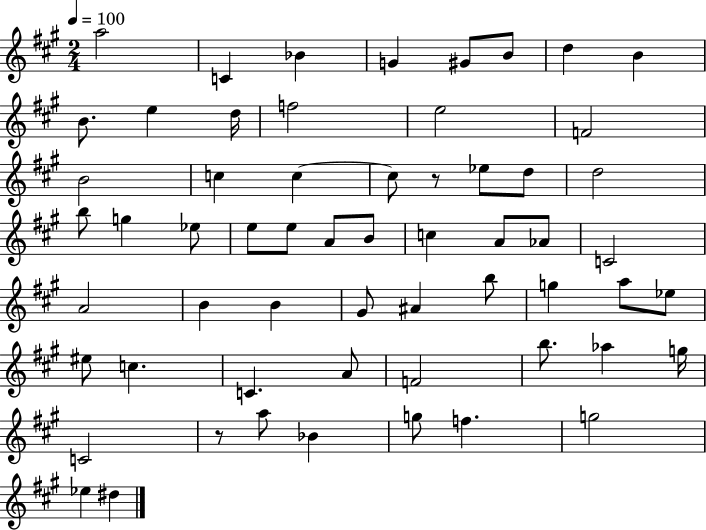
X:1
T:
M:2/4
L:1/8
Q:1/4=100
K:A
a4 | =C2 _B2 | =G2 ^G B | d2 B2 |
B3/2 e2 d/2 | =f4 | e4 | =F4 |
B4 | =c2 =c2- | =c z _e d | d4 |
b =g2 _e | e e A B | =c2 A _A | =C4 |
A4 | B2 B2 | G ^A2 b | =g2 a _e |
^e =c3 | =C3 A | =F4 | b3/2 _a2 =g/2 |
=C4 | z a _B2 | =g =f3 | =g4 |
_e2 ^d2 |]